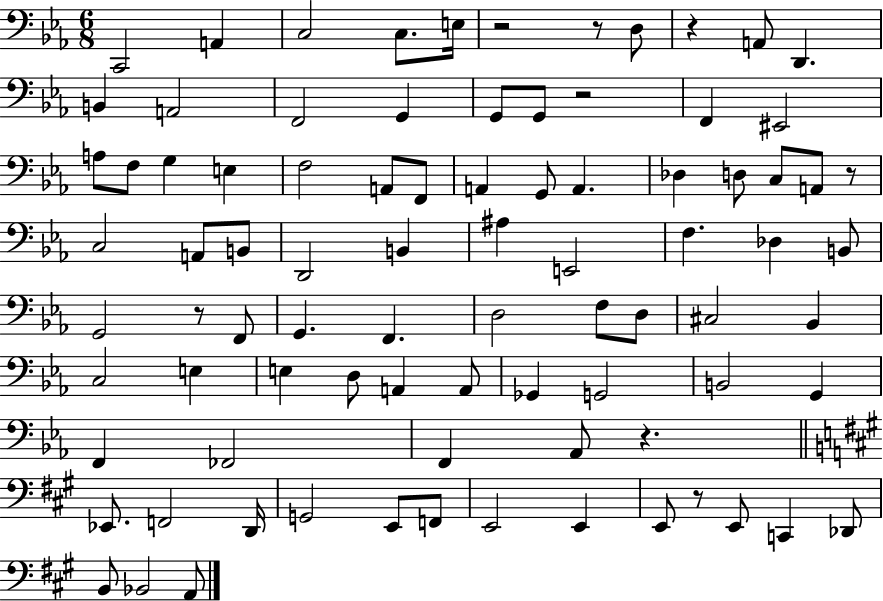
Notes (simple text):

C2/h A2/q C3/h C3/e. E3/s R/h R/e D3/e R/q A2/e D2/q. B2/q A2/h F2/h G2/q G2/e G2/e R/h F2/q E#2/h A3/e F3/e G3/q E3/q F3/h A2/e F2/e A2/q G2/e A2/q. Db3/q D3/e C3/e A2/e R/e C3/h A2/e B2/e D2/h B2/q A#3/q E2/h F3/q. Db3/q B2/e G2/h R/e F2/e G2/q. F2/q. D3/h F3/e D3/e C#3/h Bb2/q C3/h E3/q E3/q D3/e A2/q A2/e Gb2/q G2/h B2/h G2/q F2/q Fb2/h F2/q Ab2/e R/q. Eb2/e. F2/h D2/s G2/h E2/e F2/e E2/h E2/q E2/e R/e E2/e C2/q Db2/e B2/e Bb2/h A2/e